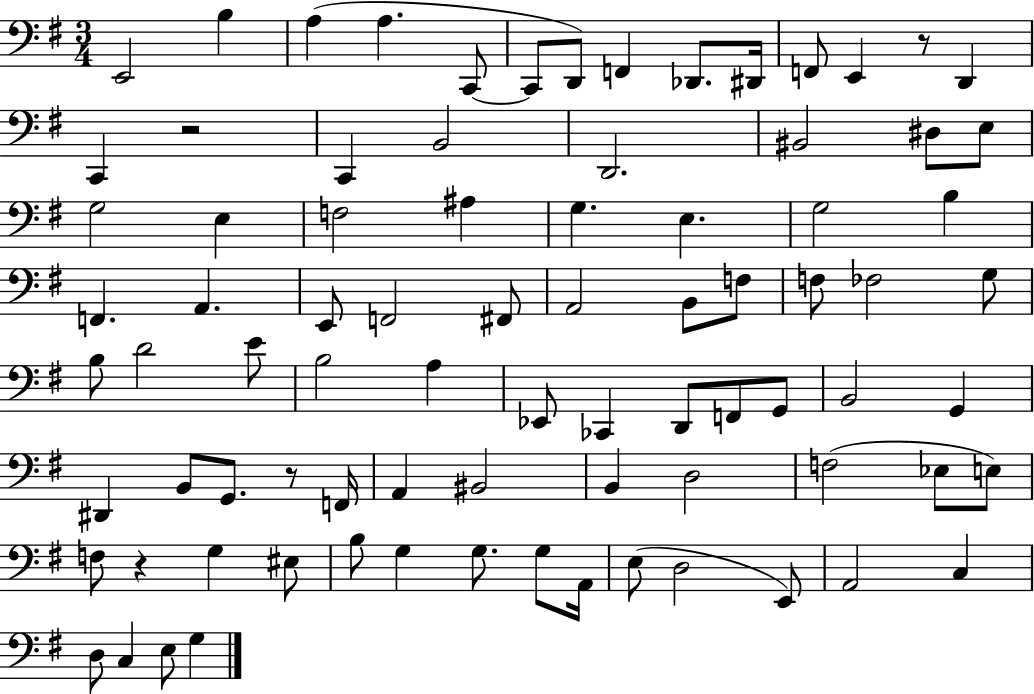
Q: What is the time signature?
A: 3/4